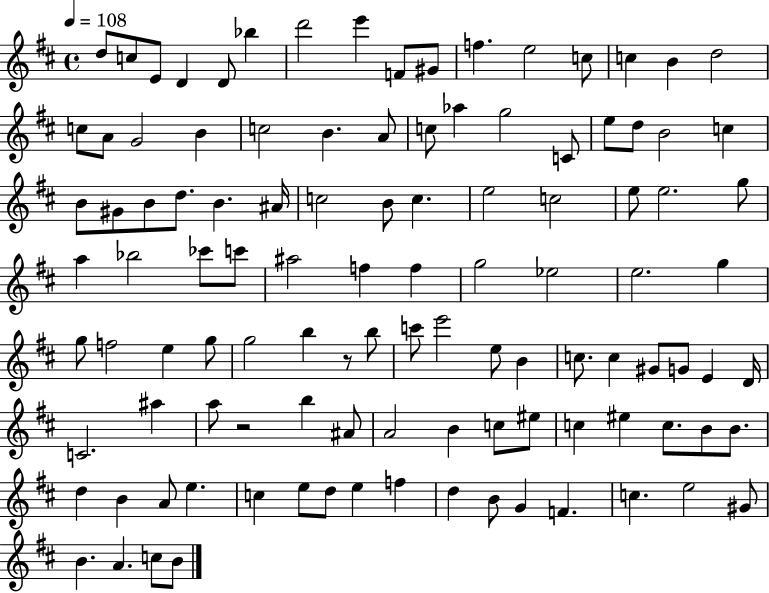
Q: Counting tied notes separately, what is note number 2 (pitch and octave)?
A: C5